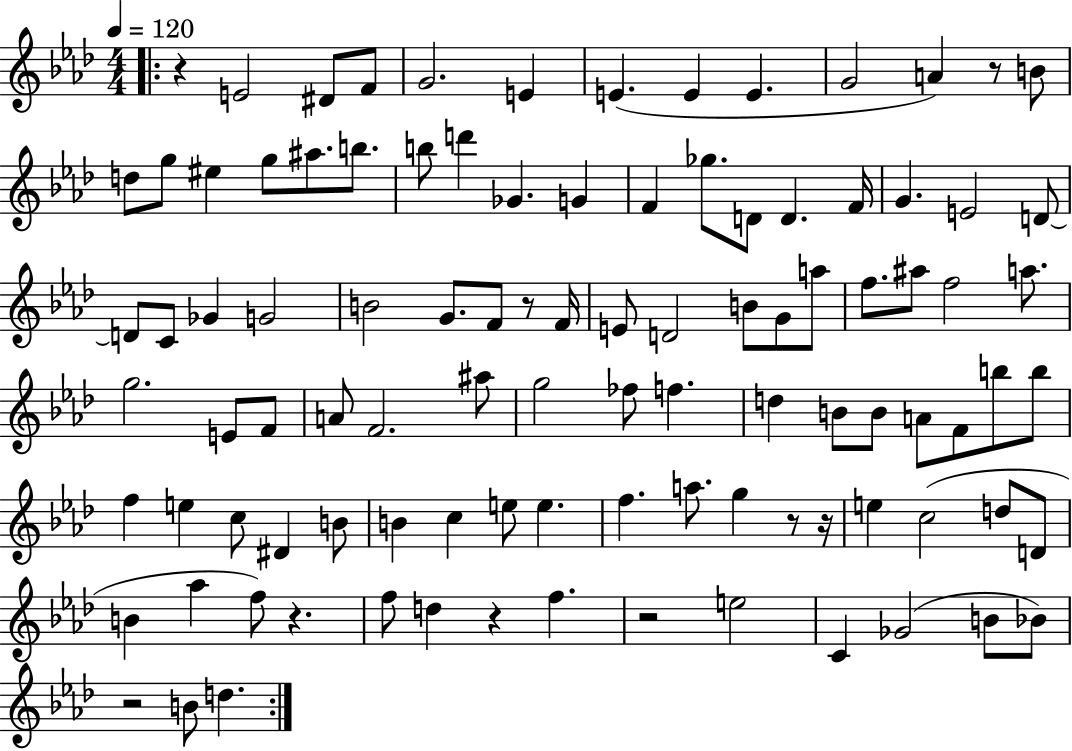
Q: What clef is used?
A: treble